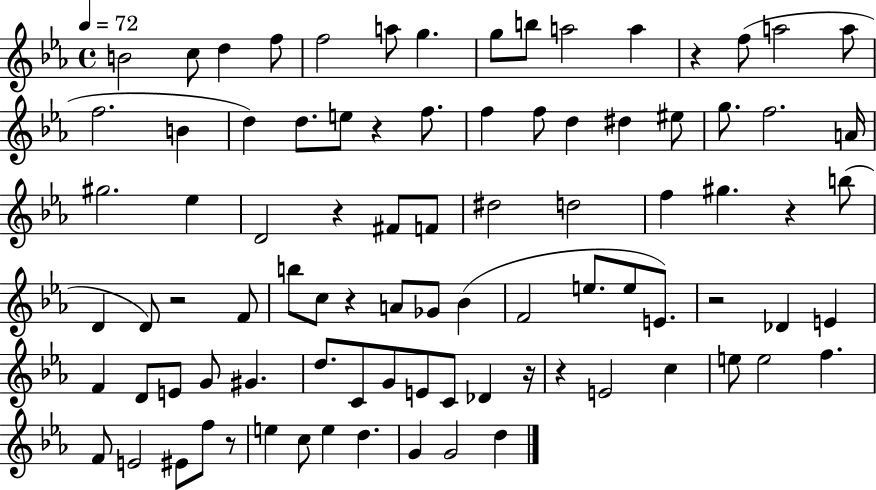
B4/h C5/e D5/q F5/e F5/h A5/e G5/q. G5/e B5/e A5/h A5/q R/q F5/e A5/h A5/e F5/h. B4/q D5/q D5/e. E5/e R/q F5/e. F5/q F5/e D5/q D#5/q E#5/e G5/e. F5/h. A4/s G#5/h. Eb5/q D4/h R/q F#4/e F4/e D#5/h D5/h F5/q G#5/q. R/q B5/e D4/q D4/e R/h F4/e B5/e C5/e R/q A4/e Gb4/e Bb4/q F4/h E5/e. E5/e E4/e. R/h Db4/q E4/q F4/q D4/e E4/e G4/e G#4/q. D5/e. C4/e G4/e E4/e C4/e Db4/q R/s R/q E4/h C5/q E5/e E5/h F5/q. F4/e E4/h E#4/e F5/e R/e E5/q C5/e E5/q D5/q. G4/q G4/h D5/q